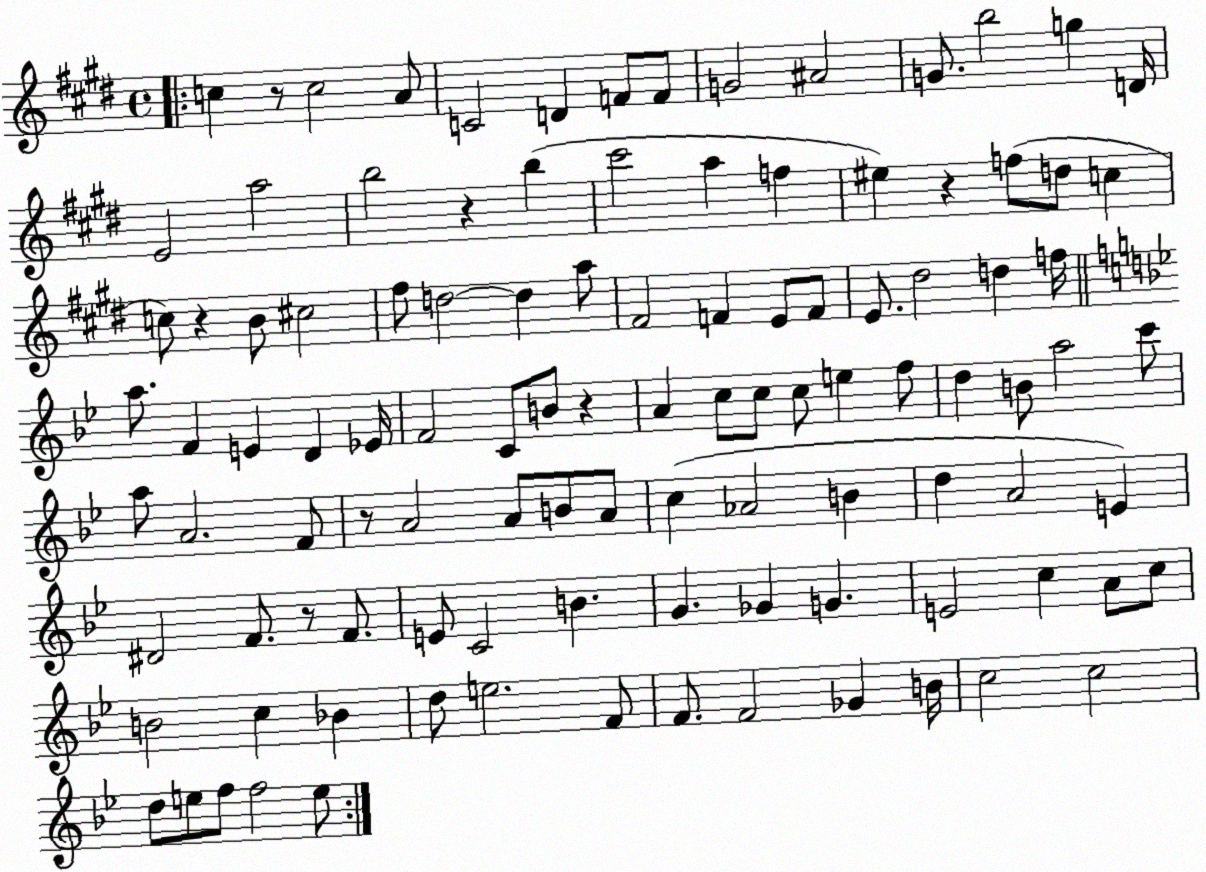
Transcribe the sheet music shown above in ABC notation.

X:1
T:
M:C
L:1/8
K:E
|: =c2 z =c4 A | =C4 =D2 =F =F | =G4 ^A4 | =G3/2 b4 =g2 =D/2 |
E4 a4 | b4 z2 (b2 | c'4 a2 =f2 | ^e2) z2 (=f =d =c2 |
=c) z2 B ^c4 | f =d4- =d2 a | F4 =F2 E =F | E3/2 d4 =d2 =f/2 ||
K:Bb
a3/2 F2 =E2 D2 _E/2 | F4 C =B z2 | A2 c c c =e2 f | d2 =B a4 c' |
a A6 F | z A4 A =B A | (c2 _A4 =B2 | d2 A4 =E2) |
^D4 F3/2 z F3/2 | =E C4 =B3 | G3 _G2 =G3 | =E4 c2 A c |
=B4 c2 _B2 | d =e6 F | F3/2 F4 _G2 =B/2 | c4 c4 |
d =e f f4 =e :|